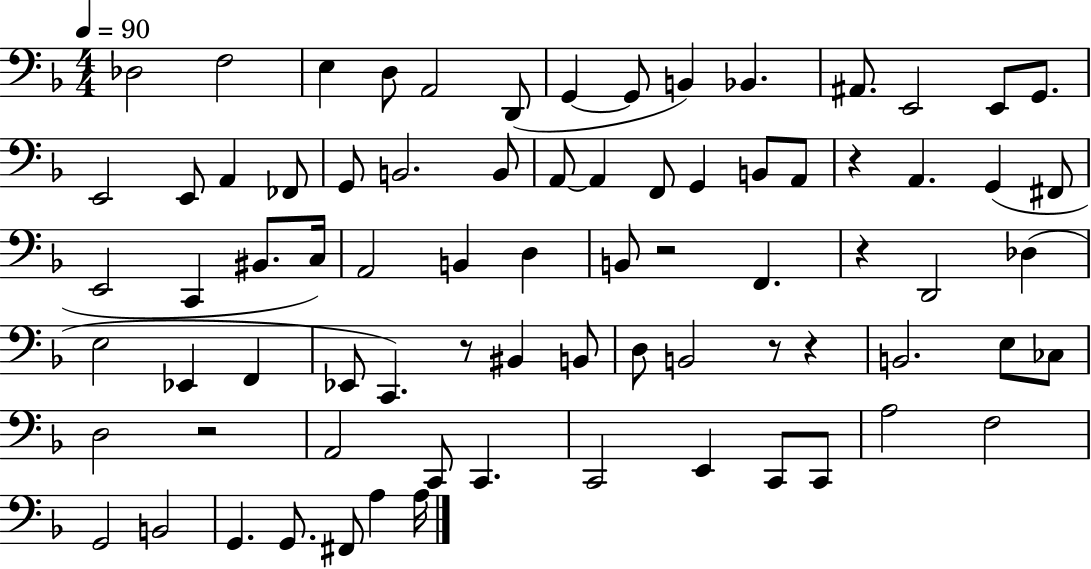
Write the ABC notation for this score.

X:1
T:
M:4/4
L:1/8
Q:1/4=90
K:F clef=bass
_D,4 F,4 | E,2 D, A,,4 (D,, | G,,2- G,, =B,,2) _B,,3 | ^A,,3/2 E,,4 E,, G,,3/2 |
E,,4 E,, A,,2 _F,, | G,, =B,,6 =B,, | A,,- A,,2 F,, G,,2 =B,, A,, | z2 A,,3 (G,,2 ^F,, |
E,,4 C,,2 ^B,,3/2 C,/2) | A,,4 =B,,2 D,2 | =B,, z4 F,,3 | z2 D,,4 (_D,2 |
E,4 _E,,2 F,,2 | _E,, C,,3) z ^B,,2 =B,, | D, =B,,4 z z2 | =B,,6 E, _C, |
D,4 z4 | A,,4 C,, C,,3 | C,,4 E,,2 C,, C,, | A,4 F,4 |
G,,4 =B,,4 | G,,3 G,,3/2 ^F,, A,2 A,/2 |]